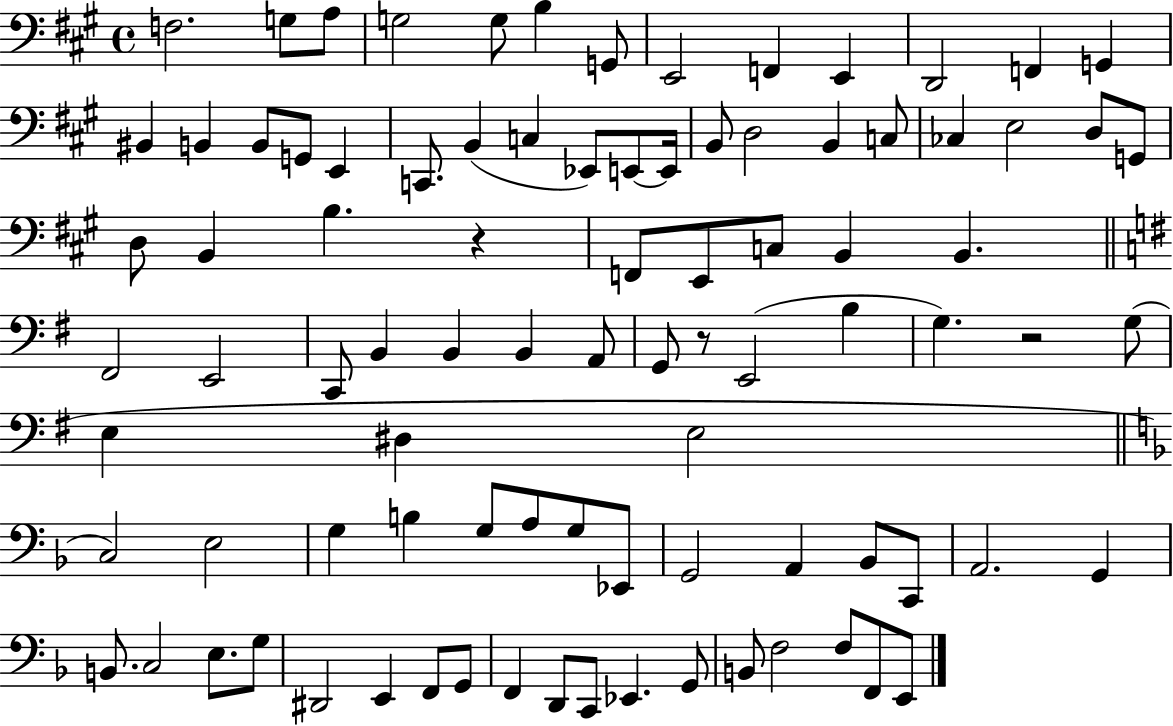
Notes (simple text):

F3/h. G3/e A3/e G3/h G3/e B3/q G2/e E2/h F2/q E2/q D2/h F2/q G2/q B#2/q B2/q B2/e G2/e E2/q C2/e. B2/q C3/q Eb2/e E2/e E2/s B2/e D3/h B2/q C3/e Cb3/q E3/h D3/e G2/e D3/e B2/q B3/q. R/q F2/e E2/e C3/e B2/q B2/q. F#2/h E2/h C2/e B2/q B2/q B2/q A2/e G2/e R/e E2/h B3/q G3/q. R/h G3/e E3/q D#3/q E3/h C3/h E3/h G3/q B3/q G3/e A3/e G3/e Eb2/e G2/h A2/q Bb2/e C2/e A2/h. G2/q B2/e. C3/h E3/e. G3/e D#2/h E2/q F2/e G2/e F2/q D2/e C2/e Eb2/q. G2/e B2/e F3/h F3/e F2/e E2/e